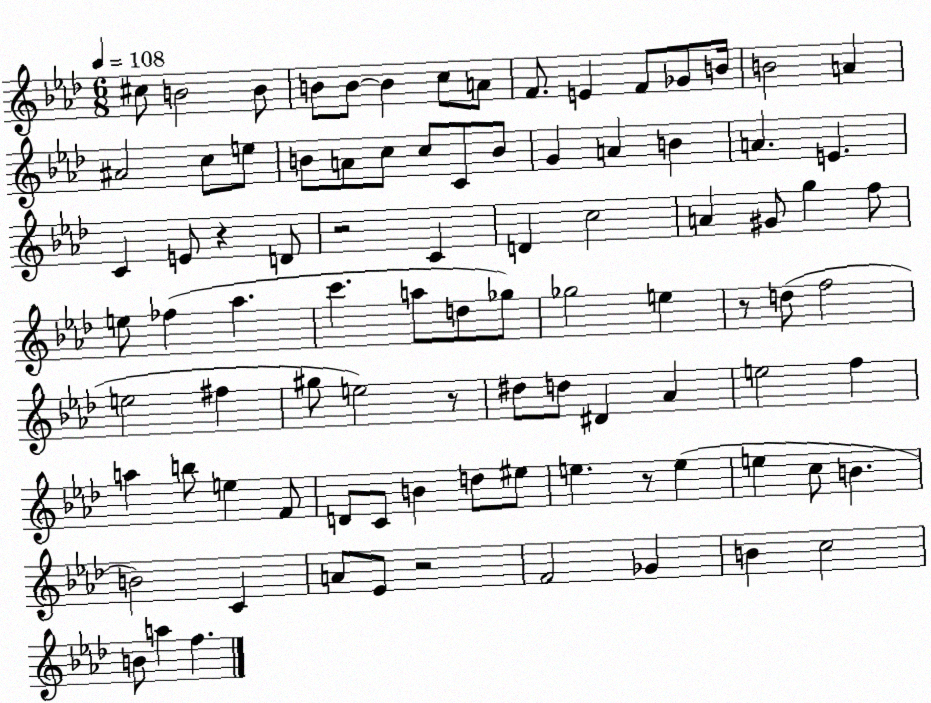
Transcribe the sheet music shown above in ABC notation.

X:1
T:
M:6/8
L:1/8
Q:1/4=108
K:Ab
^c =B4 =B | =B =B- =B2 c =A | F3/2 =E2 F _G =B/2 | =B4 =A2 |
^A4 c =e | =B =A c c C =B | G2 =A2 =B2 | =A3 =E3 |
C2 =E z2 =D | z4 C2 | =D2 c4 | =A2 ^G =g2 f |
=e (_f2 a3 | c'3 =a =d _g) | _g4 =e2 | z (=d f4 |
=e4 ^f2 | ^g =e4) z | ^d =d ^D2 A2 | =e4 f2 |
=a2 =b =e2 F | =D C =B2 =d ^e | =e3 z (=e2 | =e2 c =B3 |
=B4) C2 | =A E z4 | F4 _G2 | =B2 c4 |
=B =a2 f3 |]